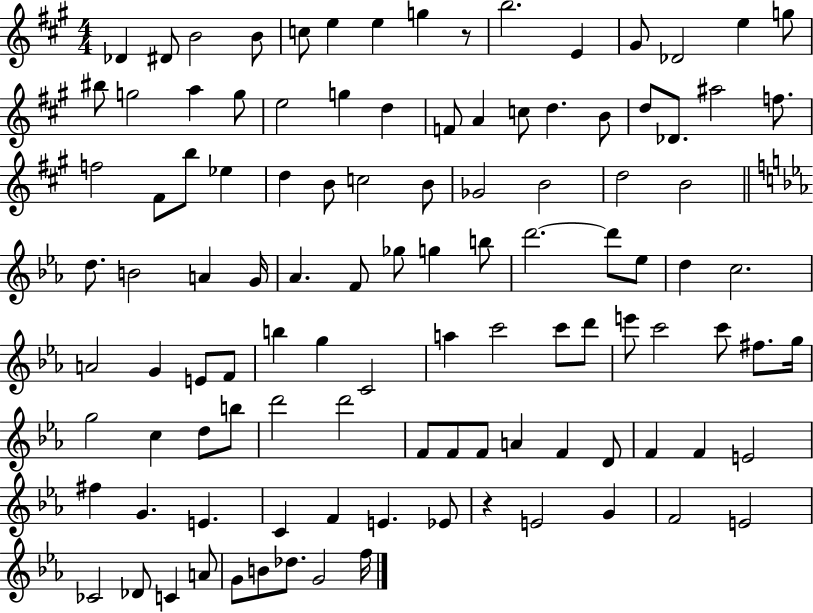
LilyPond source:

{
  \clef treble
  \numericTimeSignature
  \time 4/4
  \key a \major
  des'4 dis'8 b'2 b'8 | c''8 e''4 e''4 g''4 r8 | b''2. e'4 | gis'8 des'2 e''4 g''8 | \break bis''8 g''2 a''4 g''8 | e''2 g''4 d''4 | f'8 a'4 c''8 d''4. b'8 | d''8 des'8. ais''2 f''8. | \break f''2 fis'8 b''8 ees''4 | d''4 b'8 c''2 b'8 | ges'2 b'2 | d''2 b'2 | \break \bar "||" \break \key ees \major d''8. b'2 a'4 g'16 | aes'4. f'8 ges''8 g''4 b''8 | d'''2.~ d'''8 ees''8 | d''4 c''2. | \break a'2 g'4 e'8 f'8 | b''4 g''4 c'2 | a''4 c'''2 c'''8 d'''8 | e'''8 c'''2 c'''8 fis''8. g''16 | \break g''2 c''4 d''8 b''8 | d'''2 d'''2 | f'8 f'8 f'8 a'4 f'4 d'8 | f'4 f'4 e'2 | \break fis''4 g'4. e'4. | c'4 f'4 e'4. ees'8 | r4 e'2 g'4 | f'2 e'2 | \break ces'2 des'8 c'4 a'8 | g'8 b'8 des''8. g'2 f''16 | \bar "|."
}